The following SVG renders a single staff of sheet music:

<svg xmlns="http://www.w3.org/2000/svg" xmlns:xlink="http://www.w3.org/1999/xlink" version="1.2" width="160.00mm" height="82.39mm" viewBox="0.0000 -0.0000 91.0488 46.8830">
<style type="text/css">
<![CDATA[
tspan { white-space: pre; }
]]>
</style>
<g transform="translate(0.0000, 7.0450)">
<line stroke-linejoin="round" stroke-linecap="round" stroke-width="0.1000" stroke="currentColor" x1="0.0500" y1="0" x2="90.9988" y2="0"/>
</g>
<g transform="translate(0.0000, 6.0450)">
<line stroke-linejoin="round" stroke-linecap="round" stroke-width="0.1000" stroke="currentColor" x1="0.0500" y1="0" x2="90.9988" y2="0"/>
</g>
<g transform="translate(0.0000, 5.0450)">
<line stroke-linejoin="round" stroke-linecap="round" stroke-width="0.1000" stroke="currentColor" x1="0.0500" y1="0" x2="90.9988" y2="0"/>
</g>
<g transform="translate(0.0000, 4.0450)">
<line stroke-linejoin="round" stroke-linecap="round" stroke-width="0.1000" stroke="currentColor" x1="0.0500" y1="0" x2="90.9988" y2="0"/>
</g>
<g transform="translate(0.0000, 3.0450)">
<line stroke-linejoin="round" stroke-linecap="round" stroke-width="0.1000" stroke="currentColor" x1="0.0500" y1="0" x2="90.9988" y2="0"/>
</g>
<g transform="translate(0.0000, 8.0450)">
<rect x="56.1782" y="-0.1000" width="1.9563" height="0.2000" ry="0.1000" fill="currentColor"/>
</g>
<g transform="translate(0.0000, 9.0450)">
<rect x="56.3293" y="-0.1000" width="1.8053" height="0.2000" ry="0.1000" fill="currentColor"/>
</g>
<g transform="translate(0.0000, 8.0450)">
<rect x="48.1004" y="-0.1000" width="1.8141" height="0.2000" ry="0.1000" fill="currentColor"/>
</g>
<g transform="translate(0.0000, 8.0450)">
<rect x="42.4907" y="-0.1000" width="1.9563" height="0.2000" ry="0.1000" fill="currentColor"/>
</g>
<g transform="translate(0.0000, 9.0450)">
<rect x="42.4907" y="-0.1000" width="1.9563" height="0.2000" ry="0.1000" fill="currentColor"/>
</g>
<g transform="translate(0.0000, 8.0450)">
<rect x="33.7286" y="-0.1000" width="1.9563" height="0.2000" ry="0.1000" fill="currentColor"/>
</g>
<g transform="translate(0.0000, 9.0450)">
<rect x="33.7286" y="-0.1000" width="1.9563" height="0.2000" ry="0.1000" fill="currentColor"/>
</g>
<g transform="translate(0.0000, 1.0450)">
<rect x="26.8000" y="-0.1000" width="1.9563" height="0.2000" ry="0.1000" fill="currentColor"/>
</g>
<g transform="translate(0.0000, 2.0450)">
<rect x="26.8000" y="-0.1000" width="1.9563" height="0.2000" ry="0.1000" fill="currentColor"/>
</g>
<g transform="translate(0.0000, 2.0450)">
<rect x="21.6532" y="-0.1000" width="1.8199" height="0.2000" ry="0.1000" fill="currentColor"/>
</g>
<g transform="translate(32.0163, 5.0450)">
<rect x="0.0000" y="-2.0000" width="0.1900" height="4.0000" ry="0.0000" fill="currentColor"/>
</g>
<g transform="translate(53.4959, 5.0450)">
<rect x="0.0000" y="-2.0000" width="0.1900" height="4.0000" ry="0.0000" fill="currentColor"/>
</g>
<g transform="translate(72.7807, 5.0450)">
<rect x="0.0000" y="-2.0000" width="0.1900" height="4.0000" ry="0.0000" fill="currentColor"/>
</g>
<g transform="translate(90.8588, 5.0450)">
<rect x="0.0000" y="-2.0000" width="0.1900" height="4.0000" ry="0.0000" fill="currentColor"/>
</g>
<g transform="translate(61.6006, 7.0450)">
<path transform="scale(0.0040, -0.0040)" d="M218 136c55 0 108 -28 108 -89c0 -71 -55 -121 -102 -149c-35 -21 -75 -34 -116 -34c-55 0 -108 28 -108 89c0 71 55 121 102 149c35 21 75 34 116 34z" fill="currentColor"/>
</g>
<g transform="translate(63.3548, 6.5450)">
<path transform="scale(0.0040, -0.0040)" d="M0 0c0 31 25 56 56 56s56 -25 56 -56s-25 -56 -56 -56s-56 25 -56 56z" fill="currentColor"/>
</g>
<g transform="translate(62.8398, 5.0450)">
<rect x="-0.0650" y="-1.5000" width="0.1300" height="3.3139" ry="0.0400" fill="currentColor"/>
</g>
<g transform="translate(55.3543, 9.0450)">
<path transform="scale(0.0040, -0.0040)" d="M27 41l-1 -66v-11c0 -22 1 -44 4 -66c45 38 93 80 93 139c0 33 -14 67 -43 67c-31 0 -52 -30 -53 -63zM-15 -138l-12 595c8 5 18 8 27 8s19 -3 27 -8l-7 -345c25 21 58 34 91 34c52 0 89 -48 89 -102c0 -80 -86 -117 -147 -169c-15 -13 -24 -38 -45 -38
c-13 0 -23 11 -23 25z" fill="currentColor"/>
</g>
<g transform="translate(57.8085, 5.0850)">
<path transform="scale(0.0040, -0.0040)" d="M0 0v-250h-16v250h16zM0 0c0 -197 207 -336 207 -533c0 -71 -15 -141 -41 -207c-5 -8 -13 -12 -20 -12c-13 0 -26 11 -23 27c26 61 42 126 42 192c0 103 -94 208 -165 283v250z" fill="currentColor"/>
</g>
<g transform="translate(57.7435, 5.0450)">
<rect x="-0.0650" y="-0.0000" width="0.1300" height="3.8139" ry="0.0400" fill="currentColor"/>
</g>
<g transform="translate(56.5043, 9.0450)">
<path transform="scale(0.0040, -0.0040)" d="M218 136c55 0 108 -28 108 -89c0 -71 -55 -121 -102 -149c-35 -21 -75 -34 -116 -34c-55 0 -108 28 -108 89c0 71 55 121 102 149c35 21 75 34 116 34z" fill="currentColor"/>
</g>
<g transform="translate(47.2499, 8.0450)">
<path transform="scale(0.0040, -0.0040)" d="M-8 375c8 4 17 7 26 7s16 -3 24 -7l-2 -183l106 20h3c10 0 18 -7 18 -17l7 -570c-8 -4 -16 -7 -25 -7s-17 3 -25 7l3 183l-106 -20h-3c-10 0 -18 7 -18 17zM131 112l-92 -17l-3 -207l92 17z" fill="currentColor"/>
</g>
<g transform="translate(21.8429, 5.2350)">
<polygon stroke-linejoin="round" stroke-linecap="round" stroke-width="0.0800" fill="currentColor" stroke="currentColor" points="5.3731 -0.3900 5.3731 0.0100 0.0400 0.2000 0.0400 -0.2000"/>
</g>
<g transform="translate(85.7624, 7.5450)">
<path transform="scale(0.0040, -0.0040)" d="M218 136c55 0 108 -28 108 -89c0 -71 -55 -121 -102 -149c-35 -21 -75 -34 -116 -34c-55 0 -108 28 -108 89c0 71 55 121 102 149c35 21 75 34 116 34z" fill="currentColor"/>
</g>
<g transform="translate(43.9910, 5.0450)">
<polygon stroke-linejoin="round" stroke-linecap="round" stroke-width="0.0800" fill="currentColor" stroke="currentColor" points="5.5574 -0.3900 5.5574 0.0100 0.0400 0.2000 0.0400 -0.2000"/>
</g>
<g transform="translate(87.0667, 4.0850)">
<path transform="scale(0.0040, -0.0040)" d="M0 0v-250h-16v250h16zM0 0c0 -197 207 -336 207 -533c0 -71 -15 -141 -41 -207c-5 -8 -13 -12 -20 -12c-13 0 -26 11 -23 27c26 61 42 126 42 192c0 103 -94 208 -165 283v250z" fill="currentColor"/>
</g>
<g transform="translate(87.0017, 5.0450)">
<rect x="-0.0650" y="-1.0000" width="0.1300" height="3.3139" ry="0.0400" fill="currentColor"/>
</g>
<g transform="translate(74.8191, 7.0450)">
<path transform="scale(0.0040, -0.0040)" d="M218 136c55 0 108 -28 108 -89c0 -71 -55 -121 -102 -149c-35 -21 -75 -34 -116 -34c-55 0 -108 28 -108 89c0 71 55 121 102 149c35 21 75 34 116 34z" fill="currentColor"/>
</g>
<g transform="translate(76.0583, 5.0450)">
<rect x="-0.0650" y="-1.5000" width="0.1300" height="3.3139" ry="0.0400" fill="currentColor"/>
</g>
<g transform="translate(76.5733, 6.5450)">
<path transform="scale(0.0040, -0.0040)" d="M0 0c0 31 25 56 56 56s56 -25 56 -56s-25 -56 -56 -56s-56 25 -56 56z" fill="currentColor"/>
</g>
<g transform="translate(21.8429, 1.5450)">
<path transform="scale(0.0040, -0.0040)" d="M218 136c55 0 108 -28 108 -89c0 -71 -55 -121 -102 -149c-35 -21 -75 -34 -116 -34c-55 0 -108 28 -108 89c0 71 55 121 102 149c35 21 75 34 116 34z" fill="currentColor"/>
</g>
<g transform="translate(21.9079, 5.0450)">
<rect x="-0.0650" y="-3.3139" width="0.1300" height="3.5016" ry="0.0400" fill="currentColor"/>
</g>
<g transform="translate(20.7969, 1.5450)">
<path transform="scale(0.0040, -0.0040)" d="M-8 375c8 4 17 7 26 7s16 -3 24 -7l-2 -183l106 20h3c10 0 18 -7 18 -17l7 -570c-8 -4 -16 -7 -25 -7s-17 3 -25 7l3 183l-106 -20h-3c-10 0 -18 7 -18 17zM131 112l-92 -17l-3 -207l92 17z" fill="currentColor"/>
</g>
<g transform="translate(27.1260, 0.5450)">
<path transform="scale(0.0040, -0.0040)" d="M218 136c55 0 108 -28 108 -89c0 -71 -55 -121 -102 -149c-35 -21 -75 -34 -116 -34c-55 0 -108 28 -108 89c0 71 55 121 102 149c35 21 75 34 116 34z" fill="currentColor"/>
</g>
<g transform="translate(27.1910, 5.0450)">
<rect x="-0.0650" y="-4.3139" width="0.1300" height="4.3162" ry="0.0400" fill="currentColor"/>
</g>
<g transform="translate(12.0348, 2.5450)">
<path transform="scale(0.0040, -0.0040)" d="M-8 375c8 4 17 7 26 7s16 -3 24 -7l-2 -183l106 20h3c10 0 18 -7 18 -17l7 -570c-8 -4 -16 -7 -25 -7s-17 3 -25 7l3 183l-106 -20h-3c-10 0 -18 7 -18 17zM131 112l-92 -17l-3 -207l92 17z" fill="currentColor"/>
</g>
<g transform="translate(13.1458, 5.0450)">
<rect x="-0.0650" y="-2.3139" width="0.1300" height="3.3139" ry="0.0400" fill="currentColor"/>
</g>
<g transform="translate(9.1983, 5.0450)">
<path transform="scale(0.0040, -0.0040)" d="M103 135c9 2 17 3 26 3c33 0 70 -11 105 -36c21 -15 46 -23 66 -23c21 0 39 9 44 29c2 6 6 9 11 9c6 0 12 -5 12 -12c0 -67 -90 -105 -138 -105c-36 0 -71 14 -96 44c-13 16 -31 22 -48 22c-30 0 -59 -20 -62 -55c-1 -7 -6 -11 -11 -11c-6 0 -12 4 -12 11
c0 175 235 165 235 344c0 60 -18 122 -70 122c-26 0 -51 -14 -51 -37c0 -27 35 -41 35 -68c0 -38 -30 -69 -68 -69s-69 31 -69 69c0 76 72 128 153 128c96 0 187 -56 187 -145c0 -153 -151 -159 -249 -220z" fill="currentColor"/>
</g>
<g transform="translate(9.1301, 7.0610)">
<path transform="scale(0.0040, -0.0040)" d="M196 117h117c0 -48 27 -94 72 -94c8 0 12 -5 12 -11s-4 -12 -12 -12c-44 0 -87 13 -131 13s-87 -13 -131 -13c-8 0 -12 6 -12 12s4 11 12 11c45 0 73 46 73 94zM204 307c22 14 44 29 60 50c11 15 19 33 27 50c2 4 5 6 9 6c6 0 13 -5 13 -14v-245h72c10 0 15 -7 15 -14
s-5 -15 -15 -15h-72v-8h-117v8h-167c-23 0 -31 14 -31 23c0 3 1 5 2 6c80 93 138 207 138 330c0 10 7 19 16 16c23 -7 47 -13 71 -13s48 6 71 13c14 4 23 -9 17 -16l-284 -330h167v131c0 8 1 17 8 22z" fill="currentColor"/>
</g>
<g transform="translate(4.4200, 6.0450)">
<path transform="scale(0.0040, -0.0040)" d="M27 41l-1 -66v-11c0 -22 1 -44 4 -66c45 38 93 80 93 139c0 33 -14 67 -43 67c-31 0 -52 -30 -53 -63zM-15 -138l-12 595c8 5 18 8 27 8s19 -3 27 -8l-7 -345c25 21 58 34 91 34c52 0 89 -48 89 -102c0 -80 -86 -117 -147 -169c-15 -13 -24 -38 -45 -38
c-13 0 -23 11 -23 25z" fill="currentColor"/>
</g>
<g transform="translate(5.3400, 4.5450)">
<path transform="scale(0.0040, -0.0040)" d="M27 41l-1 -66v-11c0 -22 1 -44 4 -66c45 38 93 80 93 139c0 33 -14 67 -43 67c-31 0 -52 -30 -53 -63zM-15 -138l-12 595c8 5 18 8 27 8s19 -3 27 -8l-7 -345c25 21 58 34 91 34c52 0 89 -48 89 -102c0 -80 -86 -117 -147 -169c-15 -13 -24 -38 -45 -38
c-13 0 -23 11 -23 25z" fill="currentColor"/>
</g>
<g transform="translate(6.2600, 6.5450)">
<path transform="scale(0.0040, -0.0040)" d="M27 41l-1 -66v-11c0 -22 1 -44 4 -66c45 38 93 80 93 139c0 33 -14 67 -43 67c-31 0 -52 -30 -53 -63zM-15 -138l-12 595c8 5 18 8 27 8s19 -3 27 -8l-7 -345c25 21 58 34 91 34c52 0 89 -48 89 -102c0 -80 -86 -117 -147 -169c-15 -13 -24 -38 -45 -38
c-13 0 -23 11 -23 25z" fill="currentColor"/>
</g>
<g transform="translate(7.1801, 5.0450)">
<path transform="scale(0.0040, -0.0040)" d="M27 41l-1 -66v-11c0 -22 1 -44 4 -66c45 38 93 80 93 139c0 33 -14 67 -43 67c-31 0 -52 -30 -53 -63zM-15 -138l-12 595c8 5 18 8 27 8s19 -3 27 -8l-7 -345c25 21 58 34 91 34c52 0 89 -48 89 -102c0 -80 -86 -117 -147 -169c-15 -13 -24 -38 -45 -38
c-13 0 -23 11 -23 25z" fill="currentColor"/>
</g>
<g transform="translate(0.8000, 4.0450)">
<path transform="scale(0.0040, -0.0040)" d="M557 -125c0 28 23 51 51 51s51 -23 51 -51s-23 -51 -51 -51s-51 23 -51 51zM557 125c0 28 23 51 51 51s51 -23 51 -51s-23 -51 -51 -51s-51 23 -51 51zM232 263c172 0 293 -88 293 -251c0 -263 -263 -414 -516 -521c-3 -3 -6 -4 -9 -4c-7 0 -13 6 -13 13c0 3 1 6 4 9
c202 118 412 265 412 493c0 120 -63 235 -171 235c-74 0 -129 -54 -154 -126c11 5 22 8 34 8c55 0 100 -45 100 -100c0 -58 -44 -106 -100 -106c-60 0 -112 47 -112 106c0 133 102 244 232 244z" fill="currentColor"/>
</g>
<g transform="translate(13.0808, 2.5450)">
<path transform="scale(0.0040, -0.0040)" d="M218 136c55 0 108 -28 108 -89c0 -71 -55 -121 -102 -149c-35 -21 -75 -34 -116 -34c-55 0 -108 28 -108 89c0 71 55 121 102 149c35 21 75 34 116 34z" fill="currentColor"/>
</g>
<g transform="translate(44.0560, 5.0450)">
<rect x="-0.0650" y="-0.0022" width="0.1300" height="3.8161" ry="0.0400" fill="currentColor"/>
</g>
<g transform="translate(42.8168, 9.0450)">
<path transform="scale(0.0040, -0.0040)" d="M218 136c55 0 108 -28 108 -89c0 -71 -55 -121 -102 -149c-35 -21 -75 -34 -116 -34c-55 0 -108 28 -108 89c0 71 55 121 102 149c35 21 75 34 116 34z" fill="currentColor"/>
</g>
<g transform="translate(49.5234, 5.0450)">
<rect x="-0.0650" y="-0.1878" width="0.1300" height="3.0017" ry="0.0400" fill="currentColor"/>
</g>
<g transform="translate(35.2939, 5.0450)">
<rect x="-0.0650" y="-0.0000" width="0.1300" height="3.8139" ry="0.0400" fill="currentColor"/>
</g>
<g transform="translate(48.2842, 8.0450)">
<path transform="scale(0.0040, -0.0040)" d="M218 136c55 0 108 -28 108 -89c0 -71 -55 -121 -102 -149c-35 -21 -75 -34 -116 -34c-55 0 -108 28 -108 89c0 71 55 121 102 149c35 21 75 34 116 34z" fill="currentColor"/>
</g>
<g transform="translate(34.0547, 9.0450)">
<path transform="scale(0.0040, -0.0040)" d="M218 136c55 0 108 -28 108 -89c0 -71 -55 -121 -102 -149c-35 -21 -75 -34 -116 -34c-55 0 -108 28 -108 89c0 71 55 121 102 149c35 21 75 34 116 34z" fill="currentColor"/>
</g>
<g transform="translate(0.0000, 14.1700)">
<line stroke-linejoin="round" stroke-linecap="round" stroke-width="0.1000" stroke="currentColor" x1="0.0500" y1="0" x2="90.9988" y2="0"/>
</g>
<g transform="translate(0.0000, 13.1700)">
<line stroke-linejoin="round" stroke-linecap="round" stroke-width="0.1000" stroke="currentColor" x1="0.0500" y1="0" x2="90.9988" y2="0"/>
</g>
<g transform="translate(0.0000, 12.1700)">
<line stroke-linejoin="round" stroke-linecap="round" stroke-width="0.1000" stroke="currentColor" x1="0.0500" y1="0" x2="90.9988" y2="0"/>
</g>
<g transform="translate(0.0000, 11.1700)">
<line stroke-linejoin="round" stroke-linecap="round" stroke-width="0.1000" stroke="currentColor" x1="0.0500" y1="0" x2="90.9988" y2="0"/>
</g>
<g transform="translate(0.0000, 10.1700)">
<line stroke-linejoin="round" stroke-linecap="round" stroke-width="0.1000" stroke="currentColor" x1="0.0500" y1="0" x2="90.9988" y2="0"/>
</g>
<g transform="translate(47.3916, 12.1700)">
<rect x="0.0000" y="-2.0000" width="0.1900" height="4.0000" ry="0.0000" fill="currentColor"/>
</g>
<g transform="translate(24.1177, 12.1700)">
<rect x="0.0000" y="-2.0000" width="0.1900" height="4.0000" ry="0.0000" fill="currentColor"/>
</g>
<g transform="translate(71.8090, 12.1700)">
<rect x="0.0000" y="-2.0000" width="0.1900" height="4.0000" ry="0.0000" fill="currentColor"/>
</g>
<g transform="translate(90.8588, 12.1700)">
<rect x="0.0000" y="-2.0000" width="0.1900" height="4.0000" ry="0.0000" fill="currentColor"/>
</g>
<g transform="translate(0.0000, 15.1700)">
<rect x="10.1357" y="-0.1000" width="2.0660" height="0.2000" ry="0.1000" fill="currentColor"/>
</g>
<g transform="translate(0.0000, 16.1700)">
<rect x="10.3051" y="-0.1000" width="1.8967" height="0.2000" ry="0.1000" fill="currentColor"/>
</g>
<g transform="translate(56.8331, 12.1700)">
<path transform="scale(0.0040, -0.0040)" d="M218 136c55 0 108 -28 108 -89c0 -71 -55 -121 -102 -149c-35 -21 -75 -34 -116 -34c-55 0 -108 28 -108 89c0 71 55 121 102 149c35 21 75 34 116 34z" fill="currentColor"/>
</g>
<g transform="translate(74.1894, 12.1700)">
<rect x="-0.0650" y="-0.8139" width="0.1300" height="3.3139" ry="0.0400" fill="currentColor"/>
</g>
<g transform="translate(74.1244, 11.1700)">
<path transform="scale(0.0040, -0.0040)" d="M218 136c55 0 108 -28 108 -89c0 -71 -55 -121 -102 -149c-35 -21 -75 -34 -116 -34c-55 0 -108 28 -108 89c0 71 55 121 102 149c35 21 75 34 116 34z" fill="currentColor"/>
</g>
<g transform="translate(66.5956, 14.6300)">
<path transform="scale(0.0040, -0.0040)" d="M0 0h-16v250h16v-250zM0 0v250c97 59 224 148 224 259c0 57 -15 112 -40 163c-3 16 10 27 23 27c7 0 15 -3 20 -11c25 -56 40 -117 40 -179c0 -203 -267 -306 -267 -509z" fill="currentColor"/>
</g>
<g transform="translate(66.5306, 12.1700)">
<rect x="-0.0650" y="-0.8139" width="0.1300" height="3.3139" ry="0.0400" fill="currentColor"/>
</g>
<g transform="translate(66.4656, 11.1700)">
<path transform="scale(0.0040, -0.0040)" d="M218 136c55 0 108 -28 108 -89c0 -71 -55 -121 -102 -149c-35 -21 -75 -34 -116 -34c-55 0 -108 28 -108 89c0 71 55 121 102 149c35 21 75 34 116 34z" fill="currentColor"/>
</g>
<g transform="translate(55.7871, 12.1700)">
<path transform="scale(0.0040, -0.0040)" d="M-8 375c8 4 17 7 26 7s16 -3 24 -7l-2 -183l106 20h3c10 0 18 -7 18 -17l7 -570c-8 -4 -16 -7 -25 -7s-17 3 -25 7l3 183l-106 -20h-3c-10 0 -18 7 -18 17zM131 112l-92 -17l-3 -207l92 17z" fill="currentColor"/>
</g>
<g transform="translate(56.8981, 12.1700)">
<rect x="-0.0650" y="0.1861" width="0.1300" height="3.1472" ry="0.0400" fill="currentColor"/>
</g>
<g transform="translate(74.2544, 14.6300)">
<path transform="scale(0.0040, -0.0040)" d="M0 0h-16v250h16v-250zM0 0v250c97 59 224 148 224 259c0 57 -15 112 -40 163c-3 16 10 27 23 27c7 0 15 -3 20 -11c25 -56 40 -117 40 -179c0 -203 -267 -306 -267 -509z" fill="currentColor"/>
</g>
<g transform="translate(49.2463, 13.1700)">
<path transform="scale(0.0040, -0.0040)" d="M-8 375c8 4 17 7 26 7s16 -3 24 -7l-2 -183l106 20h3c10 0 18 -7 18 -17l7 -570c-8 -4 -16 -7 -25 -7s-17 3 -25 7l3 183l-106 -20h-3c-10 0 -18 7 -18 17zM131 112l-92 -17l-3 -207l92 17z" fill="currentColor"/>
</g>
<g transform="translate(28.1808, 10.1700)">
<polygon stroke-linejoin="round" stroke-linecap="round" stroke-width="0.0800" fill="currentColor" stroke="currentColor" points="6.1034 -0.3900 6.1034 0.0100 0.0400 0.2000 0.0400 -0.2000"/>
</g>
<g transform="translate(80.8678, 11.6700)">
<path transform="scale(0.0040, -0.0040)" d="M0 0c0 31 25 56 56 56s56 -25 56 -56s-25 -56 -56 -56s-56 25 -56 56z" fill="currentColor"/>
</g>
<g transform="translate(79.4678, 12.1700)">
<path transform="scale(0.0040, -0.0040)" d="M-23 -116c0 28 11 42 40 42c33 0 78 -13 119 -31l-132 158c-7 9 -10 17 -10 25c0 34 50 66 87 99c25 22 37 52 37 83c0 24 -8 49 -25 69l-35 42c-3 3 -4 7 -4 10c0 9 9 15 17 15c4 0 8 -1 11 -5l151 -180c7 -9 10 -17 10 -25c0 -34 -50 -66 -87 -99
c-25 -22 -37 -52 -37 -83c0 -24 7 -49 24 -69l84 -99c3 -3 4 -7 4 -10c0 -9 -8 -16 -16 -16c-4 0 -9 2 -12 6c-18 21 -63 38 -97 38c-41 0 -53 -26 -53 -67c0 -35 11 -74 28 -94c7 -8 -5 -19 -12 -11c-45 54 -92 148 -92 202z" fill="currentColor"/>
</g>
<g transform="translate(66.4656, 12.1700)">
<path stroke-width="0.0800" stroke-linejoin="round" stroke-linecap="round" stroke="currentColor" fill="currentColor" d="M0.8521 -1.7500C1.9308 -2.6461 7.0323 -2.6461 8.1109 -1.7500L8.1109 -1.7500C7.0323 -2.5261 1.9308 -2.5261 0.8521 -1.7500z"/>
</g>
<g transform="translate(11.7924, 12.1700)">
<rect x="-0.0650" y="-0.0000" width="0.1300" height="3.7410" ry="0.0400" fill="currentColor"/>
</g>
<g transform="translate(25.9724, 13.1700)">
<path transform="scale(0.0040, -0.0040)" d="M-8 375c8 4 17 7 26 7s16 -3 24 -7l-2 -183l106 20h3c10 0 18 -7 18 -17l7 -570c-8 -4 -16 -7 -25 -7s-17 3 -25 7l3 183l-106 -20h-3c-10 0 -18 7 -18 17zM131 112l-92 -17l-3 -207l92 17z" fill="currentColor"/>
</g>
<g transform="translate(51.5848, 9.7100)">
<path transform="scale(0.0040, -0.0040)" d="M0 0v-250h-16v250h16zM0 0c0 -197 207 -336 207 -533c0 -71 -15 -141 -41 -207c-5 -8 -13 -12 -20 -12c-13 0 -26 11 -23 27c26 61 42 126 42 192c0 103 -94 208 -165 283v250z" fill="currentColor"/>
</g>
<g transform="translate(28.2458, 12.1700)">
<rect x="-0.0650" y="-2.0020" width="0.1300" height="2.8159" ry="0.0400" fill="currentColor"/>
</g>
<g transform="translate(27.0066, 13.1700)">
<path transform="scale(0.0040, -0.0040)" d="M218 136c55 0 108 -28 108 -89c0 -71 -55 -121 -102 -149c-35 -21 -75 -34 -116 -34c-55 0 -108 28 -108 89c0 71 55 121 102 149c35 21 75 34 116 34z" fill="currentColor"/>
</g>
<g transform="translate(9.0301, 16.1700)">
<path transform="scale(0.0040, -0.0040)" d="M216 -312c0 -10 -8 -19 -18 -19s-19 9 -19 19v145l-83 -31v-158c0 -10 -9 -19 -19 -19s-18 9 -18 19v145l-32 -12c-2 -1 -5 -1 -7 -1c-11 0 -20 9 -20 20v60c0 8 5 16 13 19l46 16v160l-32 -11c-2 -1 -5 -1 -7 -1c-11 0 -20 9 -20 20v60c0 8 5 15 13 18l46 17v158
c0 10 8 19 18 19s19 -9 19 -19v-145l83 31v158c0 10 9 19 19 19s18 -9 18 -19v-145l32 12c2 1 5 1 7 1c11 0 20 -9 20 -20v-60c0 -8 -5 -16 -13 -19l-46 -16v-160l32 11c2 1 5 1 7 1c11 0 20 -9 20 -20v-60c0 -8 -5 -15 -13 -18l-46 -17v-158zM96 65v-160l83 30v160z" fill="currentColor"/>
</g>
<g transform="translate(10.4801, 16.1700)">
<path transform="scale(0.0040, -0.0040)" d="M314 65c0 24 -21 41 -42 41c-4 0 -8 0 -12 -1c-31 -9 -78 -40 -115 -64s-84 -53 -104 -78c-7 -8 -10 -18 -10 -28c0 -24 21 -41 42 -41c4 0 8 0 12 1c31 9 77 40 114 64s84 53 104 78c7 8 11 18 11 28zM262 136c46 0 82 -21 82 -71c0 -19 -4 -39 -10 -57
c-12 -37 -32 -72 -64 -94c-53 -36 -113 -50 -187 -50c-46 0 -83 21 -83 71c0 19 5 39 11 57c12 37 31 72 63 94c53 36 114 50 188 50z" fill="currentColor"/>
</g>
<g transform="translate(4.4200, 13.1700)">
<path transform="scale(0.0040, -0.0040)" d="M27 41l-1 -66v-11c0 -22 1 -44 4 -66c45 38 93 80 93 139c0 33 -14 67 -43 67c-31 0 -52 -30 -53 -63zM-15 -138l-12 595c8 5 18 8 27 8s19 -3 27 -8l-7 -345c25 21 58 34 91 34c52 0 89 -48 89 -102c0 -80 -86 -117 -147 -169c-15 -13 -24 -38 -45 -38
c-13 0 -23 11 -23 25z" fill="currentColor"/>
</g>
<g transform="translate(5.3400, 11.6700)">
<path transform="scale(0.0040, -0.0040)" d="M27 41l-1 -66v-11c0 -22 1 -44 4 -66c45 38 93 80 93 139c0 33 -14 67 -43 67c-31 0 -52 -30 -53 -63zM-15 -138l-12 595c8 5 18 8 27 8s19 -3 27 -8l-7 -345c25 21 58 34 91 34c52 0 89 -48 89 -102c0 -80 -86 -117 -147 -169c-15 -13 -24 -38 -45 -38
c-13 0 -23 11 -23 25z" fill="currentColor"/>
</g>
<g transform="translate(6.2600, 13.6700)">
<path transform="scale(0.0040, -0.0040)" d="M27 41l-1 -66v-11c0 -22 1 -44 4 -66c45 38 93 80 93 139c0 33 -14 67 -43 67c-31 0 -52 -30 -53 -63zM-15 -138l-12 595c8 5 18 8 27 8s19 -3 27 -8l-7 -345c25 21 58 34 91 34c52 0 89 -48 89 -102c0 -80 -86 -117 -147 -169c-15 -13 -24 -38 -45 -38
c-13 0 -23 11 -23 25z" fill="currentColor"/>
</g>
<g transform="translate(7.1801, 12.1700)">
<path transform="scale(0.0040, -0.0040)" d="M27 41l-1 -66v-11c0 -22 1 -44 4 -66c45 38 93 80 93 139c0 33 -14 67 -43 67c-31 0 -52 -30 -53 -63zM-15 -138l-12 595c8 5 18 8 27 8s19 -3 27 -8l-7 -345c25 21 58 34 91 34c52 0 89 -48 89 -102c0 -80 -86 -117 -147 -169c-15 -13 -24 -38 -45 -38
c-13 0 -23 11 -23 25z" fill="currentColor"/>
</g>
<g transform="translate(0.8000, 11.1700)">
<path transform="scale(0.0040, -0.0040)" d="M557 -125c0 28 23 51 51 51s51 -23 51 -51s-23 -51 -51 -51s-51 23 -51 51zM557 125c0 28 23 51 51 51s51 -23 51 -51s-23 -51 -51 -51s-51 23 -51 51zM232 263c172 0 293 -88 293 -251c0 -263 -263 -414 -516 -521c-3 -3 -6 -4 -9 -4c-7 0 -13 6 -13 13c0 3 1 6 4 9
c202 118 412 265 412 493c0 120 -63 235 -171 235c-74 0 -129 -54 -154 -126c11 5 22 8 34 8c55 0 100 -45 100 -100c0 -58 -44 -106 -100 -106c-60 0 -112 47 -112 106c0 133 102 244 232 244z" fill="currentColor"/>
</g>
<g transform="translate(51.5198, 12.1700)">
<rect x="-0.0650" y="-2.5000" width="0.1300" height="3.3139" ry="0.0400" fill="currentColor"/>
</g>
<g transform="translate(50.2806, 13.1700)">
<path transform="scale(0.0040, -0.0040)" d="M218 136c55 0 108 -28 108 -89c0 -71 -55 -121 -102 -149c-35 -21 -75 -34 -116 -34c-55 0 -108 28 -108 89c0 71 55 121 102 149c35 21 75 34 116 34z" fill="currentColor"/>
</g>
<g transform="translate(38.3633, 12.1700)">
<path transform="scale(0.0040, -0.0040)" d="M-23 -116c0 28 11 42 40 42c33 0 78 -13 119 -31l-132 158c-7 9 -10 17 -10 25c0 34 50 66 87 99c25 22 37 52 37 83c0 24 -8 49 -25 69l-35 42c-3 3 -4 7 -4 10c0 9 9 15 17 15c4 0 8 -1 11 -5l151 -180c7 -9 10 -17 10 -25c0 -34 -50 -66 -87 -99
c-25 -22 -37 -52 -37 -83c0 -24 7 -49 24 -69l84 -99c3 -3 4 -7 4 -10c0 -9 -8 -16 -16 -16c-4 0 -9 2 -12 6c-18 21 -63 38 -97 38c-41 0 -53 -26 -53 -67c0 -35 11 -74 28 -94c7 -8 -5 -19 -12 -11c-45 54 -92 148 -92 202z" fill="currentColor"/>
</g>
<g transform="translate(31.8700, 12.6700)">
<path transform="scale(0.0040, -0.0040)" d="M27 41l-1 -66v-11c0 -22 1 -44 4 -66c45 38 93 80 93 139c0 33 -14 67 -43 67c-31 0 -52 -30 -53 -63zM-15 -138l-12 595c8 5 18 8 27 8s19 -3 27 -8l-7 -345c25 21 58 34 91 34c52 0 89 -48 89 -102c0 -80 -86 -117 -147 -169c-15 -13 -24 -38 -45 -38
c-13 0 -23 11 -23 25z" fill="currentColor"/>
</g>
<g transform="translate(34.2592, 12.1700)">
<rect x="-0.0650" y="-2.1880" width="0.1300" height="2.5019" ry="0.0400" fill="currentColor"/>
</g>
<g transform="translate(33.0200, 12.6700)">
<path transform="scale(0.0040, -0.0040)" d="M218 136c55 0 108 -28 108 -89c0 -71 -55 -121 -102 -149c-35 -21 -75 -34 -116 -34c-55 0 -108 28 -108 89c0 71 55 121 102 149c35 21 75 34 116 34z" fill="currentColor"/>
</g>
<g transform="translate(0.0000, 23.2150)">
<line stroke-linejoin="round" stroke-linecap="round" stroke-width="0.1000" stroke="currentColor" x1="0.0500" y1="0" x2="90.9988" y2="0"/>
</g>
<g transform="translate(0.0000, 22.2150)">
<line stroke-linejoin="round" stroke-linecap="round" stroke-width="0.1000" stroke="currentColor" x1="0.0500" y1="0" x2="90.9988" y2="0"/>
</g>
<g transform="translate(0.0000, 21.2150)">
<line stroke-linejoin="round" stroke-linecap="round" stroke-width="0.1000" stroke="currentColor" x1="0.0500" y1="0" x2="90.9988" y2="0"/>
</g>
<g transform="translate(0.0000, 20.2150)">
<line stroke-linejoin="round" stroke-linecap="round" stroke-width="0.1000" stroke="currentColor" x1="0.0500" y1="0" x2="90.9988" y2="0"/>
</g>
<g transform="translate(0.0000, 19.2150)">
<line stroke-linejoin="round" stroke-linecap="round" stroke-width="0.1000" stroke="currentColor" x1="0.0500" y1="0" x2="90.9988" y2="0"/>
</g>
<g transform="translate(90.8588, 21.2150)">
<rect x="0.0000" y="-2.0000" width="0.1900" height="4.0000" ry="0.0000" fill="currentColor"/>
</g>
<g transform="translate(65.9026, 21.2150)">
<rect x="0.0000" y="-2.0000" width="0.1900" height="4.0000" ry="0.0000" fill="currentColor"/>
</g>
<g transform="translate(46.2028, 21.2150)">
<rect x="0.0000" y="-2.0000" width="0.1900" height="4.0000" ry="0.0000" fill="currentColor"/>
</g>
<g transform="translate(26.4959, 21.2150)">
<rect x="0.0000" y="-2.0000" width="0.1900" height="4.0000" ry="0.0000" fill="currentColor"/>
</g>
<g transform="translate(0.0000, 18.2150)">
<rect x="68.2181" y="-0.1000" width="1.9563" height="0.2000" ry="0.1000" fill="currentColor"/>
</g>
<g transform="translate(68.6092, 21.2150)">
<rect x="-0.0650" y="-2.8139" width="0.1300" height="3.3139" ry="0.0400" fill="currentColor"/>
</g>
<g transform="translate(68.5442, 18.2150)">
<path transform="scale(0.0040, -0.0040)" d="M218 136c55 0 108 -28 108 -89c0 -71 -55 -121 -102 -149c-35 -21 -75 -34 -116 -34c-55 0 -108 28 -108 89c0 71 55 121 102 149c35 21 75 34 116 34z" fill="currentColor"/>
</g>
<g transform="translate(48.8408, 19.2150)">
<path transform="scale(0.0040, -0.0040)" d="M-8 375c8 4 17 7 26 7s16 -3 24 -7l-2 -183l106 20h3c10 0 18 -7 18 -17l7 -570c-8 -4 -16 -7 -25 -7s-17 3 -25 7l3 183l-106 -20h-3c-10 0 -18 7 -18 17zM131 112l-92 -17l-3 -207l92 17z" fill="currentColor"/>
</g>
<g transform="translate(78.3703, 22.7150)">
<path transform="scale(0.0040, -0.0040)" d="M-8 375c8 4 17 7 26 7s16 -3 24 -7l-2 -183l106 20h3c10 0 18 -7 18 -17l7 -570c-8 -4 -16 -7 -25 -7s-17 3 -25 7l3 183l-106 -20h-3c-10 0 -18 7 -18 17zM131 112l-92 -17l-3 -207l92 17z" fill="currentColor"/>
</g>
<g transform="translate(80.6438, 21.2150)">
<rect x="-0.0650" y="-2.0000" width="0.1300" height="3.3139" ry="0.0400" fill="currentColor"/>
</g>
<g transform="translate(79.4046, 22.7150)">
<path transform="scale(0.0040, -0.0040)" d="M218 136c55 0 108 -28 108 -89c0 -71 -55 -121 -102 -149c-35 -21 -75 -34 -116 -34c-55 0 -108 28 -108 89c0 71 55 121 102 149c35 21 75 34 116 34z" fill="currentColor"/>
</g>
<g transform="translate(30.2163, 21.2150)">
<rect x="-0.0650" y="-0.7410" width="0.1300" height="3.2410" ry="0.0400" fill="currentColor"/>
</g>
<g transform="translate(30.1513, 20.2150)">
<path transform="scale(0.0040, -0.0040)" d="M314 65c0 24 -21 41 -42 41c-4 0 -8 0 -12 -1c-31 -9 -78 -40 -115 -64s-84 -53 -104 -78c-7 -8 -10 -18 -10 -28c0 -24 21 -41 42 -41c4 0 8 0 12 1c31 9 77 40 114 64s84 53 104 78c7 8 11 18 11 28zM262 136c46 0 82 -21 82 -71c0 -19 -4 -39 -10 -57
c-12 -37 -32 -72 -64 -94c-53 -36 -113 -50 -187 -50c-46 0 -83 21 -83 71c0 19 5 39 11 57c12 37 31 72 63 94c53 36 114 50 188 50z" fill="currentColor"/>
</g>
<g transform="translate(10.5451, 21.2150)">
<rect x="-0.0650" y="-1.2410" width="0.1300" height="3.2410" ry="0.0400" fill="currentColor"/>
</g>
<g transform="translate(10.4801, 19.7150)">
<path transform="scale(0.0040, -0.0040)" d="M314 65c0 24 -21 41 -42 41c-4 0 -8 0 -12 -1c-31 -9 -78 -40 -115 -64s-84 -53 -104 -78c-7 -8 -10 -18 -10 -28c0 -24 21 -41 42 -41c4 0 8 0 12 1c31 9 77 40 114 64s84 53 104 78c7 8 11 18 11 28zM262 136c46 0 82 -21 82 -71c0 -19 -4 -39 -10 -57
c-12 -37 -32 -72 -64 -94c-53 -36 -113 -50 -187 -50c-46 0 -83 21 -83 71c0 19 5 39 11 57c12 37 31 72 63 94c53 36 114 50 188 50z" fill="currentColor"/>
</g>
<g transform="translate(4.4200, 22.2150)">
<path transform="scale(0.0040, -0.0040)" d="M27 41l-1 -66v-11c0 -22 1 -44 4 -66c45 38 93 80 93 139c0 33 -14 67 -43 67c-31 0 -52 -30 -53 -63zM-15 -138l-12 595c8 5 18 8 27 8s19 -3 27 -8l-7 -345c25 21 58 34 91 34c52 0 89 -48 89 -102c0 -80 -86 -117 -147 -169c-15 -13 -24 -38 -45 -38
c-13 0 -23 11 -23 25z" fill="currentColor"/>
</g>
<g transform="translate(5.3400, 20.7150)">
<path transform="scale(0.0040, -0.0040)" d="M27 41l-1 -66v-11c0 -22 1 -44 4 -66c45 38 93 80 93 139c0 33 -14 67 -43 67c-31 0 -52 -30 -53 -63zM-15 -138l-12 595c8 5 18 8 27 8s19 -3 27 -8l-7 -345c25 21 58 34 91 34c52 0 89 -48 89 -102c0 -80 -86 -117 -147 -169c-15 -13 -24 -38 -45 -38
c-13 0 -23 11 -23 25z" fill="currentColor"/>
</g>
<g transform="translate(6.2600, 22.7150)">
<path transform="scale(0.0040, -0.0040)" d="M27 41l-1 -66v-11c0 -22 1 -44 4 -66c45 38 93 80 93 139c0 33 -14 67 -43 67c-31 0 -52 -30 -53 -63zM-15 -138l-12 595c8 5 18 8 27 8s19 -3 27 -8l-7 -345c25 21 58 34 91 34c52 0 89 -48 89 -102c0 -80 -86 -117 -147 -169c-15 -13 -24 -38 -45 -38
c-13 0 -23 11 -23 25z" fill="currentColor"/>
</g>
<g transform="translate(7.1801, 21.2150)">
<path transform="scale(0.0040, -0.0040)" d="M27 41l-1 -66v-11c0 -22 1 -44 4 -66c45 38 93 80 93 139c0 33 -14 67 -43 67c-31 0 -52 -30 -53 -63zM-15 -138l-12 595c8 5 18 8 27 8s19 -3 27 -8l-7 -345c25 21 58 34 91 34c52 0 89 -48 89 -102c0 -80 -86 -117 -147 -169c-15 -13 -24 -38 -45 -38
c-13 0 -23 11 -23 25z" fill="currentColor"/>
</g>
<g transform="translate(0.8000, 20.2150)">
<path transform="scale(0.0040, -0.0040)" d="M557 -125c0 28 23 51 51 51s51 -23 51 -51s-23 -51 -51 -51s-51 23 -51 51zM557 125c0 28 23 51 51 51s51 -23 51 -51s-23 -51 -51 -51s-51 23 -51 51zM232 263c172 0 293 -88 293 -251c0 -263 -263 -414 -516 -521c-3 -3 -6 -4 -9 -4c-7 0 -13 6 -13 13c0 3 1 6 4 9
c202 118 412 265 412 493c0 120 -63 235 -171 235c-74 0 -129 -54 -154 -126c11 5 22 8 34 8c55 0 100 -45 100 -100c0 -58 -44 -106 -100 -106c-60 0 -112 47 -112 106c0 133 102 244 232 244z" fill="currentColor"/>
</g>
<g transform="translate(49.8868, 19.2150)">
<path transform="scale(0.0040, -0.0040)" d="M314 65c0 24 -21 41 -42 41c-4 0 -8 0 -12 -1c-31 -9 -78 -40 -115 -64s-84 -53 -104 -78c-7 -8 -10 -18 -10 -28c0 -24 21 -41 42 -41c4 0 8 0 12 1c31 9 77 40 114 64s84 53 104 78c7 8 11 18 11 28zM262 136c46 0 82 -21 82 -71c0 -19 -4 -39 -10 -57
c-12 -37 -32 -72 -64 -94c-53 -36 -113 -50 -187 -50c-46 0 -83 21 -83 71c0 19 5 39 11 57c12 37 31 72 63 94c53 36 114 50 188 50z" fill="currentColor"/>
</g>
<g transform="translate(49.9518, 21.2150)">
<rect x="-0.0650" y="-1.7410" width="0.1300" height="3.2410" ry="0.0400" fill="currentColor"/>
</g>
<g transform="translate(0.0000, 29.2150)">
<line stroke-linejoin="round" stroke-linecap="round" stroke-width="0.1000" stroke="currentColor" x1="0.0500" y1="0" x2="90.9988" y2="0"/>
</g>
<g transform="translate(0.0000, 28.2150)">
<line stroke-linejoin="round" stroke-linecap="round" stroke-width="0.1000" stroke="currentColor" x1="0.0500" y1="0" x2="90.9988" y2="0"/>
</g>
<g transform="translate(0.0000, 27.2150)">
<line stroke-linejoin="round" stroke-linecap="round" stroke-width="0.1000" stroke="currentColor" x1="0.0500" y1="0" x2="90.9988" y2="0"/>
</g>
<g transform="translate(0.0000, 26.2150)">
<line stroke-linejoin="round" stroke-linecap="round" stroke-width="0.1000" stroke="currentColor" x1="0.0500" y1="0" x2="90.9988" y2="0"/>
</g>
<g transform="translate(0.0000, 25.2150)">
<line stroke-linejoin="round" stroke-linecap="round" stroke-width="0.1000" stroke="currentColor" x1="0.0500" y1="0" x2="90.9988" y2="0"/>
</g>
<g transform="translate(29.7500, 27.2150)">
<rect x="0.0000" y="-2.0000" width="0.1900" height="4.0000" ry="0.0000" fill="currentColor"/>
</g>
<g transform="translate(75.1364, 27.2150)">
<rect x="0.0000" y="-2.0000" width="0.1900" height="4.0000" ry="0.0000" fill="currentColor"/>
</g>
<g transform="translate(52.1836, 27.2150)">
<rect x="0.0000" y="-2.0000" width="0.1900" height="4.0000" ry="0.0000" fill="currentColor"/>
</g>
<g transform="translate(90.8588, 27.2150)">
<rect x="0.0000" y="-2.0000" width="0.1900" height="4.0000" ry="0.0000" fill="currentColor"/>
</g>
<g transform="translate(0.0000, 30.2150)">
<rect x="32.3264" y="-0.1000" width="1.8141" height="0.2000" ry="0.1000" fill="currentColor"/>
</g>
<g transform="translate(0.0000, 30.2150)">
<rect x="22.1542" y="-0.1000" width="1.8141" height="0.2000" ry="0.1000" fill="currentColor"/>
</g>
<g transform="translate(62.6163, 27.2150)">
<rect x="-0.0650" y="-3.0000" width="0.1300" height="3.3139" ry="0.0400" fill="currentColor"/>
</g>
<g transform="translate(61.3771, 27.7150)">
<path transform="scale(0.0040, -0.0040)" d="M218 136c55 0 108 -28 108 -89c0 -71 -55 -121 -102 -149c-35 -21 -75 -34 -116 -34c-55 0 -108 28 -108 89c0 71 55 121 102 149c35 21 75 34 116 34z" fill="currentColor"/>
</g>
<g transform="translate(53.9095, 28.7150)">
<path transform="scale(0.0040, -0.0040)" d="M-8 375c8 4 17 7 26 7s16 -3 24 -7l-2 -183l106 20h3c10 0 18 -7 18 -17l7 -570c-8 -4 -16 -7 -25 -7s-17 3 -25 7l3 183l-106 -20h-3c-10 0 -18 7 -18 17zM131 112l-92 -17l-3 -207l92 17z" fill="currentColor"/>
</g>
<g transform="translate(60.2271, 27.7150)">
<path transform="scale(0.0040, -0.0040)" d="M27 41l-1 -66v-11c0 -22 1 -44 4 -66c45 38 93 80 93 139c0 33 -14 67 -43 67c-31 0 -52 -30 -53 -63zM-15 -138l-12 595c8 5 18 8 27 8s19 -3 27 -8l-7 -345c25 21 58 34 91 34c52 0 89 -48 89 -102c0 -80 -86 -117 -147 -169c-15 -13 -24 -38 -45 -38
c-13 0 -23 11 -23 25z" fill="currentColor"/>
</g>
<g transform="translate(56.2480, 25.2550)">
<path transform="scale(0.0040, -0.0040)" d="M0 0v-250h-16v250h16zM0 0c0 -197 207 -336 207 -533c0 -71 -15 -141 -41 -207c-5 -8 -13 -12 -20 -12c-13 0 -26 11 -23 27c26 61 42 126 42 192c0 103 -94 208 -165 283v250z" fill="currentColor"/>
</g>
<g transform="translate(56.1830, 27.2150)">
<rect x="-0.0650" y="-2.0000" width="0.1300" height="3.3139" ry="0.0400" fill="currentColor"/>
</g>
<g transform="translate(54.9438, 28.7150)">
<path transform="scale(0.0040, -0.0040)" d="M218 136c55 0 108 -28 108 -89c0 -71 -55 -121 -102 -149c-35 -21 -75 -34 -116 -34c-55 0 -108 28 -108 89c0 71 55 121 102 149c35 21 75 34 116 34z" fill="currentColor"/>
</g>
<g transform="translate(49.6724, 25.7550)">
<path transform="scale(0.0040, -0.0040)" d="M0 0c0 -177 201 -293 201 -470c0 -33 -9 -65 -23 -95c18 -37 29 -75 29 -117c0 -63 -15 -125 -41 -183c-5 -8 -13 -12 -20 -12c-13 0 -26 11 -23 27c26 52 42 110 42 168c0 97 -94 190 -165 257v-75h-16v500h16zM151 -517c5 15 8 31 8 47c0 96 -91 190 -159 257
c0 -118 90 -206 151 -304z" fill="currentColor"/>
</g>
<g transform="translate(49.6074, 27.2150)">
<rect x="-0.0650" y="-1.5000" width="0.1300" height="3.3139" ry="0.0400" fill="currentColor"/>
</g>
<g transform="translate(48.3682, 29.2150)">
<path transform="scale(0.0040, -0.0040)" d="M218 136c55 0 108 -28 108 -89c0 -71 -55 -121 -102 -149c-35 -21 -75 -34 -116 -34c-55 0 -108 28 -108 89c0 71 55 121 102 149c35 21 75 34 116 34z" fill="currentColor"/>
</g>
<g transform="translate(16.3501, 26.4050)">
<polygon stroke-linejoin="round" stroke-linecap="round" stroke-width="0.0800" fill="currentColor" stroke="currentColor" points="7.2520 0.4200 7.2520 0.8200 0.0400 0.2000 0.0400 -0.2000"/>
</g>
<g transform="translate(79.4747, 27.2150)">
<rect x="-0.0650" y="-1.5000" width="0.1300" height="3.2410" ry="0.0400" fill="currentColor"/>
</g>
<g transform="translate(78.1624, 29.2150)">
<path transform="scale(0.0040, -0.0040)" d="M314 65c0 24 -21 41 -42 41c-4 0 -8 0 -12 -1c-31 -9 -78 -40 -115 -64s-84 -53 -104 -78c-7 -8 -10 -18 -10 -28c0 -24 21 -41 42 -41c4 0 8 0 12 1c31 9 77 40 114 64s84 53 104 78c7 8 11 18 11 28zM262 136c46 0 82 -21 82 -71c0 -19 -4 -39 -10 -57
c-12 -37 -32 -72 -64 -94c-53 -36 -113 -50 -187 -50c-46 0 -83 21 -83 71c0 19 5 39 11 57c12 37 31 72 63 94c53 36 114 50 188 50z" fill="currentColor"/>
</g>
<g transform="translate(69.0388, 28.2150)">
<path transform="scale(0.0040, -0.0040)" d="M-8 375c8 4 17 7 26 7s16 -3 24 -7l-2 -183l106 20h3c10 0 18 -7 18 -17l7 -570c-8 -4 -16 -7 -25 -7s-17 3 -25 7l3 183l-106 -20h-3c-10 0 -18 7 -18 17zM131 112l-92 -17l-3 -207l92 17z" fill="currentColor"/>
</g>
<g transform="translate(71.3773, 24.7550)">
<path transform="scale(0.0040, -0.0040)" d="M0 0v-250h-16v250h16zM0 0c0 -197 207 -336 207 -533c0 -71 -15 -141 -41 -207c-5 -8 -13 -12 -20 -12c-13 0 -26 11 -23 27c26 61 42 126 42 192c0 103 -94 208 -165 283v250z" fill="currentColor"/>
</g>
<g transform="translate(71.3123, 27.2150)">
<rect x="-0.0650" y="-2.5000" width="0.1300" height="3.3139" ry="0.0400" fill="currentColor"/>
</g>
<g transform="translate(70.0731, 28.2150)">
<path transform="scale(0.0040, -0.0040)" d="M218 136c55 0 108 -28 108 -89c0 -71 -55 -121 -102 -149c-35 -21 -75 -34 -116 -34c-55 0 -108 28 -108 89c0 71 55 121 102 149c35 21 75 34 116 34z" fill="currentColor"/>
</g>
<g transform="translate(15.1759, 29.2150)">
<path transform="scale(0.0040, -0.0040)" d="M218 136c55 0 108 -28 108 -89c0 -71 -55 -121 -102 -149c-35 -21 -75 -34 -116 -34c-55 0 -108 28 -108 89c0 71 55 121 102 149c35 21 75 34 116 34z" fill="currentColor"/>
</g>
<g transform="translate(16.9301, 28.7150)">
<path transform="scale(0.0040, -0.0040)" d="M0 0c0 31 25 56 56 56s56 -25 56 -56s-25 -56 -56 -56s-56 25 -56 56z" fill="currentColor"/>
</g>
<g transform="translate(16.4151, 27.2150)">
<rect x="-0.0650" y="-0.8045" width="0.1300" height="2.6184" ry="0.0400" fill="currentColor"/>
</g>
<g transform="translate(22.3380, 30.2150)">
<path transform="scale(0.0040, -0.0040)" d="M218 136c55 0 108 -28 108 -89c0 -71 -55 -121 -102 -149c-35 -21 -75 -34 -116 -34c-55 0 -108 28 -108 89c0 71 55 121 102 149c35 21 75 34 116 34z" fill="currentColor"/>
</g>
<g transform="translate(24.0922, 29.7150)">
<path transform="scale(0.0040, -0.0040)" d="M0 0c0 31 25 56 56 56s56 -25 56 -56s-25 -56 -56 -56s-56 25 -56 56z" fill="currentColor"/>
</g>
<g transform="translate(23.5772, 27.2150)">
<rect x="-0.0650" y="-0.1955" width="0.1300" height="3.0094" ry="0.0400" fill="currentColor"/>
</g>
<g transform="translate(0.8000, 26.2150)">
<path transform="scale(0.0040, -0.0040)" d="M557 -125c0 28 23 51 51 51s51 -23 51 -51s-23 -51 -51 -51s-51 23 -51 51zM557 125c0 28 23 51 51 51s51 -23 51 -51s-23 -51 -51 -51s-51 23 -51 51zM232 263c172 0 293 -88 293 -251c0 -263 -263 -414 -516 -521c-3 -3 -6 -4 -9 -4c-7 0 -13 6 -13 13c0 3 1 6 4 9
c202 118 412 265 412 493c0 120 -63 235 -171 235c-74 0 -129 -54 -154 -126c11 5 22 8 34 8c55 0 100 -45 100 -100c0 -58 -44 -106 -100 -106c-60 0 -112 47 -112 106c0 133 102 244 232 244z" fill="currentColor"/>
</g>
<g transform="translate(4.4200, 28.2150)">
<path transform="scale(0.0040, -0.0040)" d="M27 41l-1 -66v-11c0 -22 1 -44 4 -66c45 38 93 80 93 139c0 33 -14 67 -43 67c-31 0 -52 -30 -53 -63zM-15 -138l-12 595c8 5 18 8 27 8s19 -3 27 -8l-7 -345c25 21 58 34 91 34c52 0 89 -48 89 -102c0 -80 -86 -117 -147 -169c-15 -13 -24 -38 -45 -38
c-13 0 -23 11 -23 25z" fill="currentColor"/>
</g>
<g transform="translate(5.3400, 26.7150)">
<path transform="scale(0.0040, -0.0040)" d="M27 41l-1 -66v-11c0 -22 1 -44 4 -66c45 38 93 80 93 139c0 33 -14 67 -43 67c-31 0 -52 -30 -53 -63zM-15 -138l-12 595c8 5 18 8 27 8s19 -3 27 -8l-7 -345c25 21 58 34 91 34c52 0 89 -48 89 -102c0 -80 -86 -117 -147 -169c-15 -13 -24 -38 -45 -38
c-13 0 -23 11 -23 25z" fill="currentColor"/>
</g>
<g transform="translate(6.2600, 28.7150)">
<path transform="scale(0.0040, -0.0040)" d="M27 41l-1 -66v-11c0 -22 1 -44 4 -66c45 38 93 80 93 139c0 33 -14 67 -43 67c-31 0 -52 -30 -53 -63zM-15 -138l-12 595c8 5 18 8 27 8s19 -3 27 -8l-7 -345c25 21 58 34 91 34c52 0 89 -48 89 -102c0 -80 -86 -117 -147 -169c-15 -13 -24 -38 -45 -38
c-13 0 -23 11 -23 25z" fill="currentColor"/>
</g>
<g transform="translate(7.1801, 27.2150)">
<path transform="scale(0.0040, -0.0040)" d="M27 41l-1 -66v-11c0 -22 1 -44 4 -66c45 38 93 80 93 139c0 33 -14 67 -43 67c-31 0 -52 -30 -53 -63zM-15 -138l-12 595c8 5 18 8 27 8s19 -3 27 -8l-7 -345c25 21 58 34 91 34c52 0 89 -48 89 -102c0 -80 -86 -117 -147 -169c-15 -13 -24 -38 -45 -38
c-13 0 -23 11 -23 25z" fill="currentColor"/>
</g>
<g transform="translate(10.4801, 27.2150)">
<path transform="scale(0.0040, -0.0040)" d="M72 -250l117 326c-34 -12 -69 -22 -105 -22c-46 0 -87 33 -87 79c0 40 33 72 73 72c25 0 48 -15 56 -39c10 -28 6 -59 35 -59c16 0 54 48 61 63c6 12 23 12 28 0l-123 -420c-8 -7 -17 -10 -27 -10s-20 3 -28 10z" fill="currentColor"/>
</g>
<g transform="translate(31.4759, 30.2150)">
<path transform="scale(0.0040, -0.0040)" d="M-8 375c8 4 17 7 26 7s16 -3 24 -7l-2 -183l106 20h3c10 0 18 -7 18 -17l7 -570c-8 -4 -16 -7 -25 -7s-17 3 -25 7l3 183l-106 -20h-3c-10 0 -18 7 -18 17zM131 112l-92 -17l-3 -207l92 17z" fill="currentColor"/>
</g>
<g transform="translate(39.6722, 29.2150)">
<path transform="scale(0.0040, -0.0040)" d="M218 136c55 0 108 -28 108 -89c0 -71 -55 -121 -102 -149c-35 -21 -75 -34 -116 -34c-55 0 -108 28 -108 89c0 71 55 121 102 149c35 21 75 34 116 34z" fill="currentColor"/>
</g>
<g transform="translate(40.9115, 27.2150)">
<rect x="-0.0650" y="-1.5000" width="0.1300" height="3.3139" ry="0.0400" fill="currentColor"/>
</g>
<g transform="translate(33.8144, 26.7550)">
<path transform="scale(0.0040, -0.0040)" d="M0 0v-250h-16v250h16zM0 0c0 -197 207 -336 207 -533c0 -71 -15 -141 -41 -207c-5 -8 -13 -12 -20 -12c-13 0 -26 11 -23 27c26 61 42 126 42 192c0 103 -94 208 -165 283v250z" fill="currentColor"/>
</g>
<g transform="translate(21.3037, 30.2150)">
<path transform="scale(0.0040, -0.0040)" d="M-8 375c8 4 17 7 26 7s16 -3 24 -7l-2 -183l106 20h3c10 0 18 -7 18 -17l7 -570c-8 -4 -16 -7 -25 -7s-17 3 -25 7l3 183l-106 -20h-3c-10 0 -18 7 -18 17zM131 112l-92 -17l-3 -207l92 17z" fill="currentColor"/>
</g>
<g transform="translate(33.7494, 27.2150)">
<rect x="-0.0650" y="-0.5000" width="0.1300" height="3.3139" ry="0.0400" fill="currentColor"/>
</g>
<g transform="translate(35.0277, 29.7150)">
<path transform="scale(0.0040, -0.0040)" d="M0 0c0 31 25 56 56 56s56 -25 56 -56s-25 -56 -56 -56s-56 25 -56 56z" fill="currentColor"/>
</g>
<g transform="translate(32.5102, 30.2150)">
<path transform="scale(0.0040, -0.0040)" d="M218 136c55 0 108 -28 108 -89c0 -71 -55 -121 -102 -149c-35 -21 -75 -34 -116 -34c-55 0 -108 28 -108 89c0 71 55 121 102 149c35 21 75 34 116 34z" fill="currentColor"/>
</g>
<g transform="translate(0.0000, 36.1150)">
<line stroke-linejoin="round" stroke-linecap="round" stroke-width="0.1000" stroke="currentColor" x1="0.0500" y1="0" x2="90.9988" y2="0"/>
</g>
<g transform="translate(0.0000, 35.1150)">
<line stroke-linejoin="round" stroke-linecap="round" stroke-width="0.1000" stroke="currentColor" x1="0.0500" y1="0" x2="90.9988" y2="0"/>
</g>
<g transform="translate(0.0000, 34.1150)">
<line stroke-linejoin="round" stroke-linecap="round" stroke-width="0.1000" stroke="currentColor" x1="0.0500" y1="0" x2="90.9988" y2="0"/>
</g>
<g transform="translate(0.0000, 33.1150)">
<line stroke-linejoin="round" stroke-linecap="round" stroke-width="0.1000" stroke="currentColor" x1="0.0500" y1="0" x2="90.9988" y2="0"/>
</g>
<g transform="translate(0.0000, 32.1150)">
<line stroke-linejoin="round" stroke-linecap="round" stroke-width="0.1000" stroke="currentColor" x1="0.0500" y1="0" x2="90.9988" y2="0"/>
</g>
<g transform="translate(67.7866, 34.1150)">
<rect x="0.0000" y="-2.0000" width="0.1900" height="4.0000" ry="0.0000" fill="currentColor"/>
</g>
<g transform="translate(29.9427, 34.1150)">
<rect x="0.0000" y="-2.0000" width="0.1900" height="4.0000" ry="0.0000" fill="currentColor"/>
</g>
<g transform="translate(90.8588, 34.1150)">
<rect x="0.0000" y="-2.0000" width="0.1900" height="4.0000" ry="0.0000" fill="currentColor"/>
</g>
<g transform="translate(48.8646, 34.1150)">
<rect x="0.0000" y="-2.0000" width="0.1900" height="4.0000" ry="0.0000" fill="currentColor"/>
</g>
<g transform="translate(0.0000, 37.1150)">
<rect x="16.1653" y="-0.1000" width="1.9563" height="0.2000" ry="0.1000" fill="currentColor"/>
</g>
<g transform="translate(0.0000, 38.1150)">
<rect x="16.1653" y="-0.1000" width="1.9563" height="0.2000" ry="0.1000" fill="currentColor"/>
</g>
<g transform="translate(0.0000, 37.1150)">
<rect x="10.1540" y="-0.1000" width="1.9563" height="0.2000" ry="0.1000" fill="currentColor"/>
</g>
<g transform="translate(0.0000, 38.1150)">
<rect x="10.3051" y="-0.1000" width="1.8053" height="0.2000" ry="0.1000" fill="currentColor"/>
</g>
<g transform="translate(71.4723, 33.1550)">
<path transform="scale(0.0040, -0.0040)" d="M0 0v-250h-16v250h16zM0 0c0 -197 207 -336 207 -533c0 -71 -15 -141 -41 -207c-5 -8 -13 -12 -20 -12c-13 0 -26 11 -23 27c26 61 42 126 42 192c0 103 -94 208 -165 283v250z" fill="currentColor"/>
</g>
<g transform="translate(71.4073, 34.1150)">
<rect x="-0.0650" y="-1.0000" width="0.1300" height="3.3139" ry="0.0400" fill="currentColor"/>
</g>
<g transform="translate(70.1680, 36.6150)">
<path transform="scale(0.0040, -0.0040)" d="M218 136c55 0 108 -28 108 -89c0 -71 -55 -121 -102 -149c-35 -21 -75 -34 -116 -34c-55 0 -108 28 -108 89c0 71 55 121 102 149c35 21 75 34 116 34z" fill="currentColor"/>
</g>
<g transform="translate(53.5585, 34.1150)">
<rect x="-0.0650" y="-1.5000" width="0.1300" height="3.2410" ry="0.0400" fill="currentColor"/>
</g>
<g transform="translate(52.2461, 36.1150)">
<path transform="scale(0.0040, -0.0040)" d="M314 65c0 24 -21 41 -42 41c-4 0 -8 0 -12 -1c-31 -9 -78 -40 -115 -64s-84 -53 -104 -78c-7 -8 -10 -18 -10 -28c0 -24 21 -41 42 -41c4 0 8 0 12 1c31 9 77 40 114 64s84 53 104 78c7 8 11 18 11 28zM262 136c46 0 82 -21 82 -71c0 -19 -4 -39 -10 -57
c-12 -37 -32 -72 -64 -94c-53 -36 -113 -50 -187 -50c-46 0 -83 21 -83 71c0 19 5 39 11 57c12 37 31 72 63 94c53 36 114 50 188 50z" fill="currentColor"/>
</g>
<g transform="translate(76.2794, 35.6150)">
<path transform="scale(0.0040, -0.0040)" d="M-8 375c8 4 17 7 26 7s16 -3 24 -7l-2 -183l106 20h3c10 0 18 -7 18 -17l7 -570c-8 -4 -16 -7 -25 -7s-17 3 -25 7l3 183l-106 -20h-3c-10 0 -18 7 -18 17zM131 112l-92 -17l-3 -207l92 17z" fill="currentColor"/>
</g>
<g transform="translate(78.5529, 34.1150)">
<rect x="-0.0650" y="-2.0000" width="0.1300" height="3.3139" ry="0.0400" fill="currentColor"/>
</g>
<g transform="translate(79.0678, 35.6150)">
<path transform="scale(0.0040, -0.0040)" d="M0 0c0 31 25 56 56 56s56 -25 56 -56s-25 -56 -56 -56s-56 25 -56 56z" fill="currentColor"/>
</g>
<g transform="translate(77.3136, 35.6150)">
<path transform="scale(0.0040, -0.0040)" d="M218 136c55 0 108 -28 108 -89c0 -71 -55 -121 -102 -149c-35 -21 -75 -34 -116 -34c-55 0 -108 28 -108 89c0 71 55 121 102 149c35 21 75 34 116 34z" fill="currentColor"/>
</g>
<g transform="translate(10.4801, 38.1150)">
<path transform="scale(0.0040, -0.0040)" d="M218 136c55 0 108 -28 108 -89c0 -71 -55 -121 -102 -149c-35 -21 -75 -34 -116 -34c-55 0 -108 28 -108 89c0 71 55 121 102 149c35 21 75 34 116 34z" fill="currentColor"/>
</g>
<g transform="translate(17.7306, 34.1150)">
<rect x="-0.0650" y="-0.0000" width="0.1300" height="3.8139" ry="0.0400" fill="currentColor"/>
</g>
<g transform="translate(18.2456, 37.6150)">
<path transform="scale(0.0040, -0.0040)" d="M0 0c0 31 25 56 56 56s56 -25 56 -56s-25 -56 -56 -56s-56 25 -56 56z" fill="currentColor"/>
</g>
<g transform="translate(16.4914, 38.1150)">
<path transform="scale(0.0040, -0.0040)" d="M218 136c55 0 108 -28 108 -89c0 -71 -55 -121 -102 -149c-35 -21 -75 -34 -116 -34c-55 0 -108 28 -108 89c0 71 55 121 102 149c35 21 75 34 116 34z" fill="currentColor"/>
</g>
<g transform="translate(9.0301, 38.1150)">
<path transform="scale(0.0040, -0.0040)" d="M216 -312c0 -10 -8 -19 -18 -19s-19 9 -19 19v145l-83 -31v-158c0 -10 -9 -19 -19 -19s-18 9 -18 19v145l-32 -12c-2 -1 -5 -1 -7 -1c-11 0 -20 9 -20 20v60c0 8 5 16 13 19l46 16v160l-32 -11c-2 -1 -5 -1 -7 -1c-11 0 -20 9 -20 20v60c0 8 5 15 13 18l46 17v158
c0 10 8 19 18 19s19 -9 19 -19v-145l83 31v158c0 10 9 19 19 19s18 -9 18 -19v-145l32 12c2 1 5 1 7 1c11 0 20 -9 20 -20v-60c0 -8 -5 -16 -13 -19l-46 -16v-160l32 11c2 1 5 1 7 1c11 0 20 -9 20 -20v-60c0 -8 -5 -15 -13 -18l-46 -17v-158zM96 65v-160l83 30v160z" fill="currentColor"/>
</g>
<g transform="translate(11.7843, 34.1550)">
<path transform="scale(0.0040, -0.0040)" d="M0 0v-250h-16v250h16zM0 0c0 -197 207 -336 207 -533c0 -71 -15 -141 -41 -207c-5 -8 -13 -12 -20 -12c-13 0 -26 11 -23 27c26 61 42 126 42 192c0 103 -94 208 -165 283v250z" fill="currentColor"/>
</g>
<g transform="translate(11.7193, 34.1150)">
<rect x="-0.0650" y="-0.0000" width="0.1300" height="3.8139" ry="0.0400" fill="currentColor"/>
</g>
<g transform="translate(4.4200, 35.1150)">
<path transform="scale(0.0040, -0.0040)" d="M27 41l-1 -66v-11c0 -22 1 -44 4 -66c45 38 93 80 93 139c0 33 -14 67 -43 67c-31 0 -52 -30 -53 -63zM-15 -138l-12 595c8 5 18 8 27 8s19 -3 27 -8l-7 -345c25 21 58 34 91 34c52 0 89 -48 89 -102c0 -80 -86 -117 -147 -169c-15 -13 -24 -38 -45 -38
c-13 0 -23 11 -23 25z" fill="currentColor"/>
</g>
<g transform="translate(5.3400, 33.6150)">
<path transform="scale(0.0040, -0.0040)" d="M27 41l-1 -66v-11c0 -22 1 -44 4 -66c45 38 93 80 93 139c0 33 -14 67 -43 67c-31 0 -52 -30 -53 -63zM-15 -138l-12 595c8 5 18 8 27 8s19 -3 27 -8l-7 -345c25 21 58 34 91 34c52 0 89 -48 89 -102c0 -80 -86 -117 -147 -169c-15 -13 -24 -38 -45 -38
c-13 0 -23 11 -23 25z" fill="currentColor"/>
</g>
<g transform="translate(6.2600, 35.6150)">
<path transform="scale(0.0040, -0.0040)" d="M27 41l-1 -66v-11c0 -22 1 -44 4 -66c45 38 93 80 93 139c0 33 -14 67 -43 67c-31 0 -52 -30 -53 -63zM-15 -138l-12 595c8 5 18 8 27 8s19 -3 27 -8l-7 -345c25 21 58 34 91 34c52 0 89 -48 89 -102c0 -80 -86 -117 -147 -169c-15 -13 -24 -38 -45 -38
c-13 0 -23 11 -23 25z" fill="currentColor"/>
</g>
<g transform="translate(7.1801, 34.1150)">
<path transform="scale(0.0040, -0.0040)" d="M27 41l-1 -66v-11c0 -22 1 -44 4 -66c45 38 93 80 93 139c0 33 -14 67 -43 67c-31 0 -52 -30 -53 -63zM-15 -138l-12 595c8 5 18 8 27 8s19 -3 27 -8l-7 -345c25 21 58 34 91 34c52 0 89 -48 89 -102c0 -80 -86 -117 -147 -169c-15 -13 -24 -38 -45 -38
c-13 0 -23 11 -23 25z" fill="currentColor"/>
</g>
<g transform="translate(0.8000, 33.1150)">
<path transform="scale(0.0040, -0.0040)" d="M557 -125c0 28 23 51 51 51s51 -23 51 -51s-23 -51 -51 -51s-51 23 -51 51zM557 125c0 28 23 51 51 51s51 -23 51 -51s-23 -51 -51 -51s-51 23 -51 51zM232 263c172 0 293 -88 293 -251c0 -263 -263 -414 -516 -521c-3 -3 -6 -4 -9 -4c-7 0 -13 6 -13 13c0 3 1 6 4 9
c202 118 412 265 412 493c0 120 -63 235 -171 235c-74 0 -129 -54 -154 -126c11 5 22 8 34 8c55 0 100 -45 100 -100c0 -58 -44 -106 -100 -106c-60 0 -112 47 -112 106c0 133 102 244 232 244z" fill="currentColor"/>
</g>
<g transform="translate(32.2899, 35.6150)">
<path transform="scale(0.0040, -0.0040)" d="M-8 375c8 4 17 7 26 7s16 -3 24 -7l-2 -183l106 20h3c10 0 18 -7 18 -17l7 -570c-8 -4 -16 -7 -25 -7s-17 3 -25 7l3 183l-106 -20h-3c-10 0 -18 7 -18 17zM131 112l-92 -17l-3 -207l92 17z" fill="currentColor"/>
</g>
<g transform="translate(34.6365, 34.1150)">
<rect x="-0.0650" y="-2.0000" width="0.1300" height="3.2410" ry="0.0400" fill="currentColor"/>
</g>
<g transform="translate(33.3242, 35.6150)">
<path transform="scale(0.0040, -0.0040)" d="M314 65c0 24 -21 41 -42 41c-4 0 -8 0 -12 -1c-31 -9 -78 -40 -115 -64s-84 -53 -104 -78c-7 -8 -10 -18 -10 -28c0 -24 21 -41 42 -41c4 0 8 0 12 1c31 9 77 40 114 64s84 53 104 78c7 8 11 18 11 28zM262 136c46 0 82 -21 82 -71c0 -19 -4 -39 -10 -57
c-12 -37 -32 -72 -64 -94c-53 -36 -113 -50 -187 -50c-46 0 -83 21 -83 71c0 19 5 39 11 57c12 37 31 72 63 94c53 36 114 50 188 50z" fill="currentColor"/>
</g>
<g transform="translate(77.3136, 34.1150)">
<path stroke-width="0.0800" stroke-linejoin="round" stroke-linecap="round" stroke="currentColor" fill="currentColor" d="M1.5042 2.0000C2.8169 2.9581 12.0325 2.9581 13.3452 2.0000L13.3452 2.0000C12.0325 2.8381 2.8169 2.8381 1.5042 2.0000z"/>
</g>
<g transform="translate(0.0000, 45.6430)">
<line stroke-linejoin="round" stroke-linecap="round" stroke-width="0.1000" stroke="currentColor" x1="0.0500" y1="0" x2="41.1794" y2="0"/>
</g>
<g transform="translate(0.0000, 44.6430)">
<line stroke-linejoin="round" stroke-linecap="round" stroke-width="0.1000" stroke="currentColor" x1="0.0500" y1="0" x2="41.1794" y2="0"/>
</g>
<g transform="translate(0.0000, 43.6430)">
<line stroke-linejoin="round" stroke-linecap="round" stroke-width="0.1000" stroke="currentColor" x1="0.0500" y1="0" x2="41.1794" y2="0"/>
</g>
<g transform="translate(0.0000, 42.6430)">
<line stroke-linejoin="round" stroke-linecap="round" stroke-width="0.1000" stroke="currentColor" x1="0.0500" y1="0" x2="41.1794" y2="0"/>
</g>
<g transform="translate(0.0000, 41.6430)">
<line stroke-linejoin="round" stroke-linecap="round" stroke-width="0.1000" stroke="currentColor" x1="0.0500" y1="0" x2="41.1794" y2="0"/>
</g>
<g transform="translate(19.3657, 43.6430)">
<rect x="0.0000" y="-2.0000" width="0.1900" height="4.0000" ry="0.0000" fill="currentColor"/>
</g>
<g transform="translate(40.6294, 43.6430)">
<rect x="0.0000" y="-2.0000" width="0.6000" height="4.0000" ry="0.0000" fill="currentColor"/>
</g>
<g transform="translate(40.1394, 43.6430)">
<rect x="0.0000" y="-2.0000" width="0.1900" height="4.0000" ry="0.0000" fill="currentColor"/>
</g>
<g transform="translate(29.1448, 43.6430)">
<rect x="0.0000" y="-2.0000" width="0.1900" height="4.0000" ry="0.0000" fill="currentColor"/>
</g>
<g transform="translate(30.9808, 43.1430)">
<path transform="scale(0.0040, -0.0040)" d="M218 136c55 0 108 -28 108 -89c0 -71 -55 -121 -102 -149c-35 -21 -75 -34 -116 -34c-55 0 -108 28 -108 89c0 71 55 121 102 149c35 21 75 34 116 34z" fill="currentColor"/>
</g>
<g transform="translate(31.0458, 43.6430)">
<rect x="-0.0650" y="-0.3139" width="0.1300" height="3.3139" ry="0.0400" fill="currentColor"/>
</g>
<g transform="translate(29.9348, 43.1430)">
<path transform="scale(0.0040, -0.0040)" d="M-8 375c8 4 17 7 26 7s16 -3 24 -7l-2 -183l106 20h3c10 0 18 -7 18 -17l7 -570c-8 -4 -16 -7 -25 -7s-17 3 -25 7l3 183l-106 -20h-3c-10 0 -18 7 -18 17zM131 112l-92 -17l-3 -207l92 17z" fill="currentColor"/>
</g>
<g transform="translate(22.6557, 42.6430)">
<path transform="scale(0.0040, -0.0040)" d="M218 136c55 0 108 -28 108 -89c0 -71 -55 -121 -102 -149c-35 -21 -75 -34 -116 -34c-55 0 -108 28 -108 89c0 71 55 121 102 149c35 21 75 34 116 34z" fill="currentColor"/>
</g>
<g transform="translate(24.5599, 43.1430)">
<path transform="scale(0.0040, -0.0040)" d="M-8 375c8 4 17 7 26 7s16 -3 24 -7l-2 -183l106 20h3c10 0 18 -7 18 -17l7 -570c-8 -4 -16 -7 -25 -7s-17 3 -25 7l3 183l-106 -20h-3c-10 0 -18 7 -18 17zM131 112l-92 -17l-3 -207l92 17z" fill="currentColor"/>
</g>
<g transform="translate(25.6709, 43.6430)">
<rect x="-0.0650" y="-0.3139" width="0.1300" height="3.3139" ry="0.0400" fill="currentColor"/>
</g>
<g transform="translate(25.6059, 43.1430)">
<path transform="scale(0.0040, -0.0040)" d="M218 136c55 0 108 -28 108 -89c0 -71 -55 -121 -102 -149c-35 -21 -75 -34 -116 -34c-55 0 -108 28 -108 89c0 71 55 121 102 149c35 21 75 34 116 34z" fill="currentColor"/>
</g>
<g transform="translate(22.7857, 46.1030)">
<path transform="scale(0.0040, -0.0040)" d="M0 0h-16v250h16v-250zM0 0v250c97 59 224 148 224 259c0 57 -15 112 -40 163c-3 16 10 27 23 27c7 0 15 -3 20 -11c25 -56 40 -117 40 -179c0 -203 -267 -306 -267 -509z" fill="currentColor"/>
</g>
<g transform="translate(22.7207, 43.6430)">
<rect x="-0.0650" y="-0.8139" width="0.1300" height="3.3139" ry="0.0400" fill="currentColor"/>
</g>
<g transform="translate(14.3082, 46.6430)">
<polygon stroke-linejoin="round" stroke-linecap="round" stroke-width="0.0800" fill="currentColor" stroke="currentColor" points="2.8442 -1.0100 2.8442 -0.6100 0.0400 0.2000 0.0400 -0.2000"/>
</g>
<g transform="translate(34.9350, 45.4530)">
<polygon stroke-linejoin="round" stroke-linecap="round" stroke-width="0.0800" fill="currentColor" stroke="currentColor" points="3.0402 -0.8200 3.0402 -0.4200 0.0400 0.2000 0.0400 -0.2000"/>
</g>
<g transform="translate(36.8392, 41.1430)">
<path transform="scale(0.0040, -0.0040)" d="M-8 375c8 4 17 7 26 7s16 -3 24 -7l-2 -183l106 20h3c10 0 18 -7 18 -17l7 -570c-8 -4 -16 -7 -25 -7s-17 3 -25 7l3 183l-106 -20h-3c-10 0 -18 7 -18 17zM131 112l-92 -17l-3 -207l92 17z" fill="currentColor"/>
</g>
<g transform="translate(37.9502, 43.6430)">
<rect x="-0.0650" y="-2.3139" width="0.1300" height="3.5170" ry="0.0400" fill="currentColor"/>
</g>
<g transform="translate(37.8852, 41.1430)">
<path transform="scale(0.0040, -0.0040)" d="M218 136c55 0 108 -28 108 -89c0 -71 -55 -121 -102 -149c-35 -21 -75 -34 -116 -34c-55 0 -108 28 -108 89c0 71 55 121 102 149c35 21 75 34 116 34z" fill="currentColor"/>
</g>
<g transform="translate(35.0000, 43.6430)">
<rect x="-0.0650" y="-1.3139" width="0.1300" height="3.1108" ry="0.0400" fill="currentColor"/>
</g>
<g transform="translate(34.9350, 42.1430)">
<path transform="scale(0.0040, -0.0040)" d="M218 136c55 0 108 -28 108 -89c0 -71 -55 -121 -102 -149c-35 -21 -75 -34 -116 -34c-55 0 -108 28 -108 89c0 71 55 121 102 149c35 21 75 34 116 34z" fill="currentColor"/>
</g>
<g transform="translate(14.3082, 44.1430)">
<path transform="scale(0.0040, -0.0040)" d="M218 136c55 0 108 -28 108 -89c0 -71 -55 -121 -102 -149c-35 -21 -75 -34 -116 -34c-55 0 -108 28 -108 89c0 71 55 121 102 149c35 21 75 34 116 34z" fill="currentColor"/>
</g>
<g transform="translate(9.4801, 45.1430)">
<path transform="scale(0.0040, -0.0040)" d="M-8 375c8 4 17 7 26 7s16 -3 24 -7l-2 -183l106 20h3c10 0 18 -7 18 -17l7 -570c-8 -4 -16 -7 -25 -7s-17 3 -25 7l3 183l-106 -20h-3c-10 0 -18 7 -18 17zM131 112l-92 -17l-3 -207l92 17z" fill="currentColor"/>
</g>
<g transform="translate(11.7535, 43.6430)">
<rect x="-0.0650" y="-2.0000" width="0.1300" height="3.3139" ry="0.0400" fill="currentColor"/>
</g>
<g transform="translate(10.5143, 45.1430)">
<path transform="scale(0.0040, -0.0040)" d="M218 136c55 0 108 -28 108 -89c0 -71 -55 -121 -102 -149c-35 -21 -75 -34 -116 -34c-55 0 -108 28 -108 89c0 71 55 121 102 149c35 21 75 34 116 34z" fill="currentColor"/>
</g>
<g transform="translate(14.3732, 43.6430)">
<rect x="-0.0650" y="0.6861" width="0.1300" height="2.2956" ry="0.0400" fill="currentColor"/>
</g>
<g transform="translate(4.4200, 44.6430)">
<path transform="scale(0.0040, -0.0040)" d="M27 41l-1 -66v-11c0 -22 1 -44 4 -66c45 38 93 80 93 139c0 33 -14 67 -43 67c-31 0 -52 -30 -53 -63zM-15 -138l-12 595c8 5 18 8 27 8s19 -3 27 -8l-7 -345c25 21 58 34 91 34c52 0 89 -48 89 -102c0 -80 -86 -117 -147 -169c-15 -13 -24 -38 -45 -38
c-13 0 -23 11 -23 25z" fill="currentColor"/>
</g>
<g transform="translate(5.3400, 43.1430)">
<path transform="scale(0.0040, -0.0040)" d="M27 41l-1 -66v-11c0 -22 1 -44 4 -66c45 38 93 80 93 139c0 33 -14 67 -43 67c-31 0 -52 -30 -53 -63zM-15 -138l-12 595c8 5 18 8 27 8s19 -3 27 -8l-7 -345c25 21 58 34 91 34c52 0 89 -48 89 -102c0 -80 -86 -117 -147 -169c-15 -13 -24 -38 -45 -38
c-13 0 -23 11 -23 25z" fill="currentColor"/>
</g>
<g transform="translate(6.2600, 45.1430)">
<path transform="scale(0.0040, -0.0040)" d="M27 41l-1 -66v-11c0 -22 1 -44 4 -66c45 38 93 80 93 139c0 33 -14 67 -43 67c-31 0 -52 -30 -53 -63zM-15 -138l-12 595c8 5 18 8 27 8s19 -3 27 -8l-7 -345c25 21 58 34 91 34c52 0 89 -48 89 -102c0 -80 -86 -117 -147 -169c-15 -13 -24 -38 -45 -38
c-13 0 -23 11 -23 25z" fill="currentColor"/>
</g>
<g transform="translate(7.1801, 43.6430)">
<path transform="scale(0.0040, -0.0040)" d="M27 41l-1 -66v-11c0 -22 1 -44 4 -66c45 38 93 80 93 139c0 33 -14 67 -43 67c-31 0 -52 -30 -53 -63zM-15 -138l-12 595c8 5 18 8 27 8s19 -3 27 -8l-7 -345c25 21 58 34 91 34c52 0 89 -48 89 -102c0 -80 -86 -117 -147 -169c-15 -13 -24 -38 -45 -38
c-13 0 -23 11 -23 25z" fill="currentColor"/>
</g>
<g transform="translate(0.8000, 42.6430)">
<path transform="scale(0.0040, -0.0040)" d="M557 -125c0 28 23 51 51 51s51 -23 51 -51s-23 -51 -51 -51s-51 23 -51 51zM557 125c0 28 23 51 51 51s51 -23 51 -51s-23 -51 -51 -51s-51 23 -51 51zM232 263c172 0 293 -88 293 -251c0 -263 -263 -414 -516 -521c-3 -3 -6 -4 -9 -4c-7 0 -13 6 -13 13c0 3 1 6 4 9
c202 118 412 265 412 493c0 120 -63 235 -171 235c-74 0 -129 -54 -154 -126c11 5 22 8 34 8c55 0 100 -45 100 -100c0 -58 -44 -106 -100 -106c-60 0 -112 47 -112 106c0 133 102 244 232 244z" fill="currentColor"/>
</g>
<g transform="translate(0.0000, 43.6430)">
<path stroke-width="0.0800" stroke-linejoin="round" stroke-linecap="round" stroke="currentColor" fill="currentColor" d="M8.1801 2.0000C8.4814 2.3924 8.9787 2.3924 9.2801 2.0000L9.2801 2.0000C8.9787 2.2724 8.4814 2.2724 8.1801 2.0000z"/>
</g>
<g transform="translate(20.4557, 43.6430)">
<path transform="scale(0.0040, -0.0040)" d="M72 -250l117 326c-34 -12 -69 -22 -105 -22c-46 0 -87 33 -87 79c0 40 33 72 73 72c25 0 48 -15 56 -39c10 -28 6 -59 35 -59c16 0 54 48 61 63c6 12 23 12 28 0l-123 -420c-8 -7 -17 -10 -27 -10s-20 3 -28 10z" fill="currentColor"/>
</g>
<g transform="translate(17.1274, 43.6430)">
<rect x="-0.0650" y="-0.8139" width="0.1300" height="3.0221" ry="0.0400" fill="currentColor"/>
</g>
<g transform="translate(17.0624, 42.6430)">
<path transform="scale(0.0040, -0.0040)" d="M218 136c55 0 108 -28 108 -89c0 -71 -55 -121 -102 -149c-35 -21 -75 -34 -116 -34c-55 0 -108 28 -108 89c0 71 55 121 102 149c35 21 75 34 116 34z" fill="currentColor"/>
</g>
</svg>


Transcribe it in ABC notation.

X:1
T:
M:2/4
L:1/8
K:Ab clef=bass
=B,2 =D F | C,,2 C,, =E,, | _C,, G,,3 | G,,3 F,, |
^C,,4 | =B,, _C, z2 | =B,, =D,2 F,- | F, z3 |
G,4 | F,4 | =A,4 | C2 =A,,2 |
z G,,3/2 =E,,3/2 | =E,,3/2 G,,2 G,,/2 | =A,, _C,2 =B,, | G,,4 |
^C,, ^C,,3 | =A,,4 | G,,4 | F,, =A,,3- |
=A,,2 C, F, | z F, =E,2 | =E,2 G, =B, |]